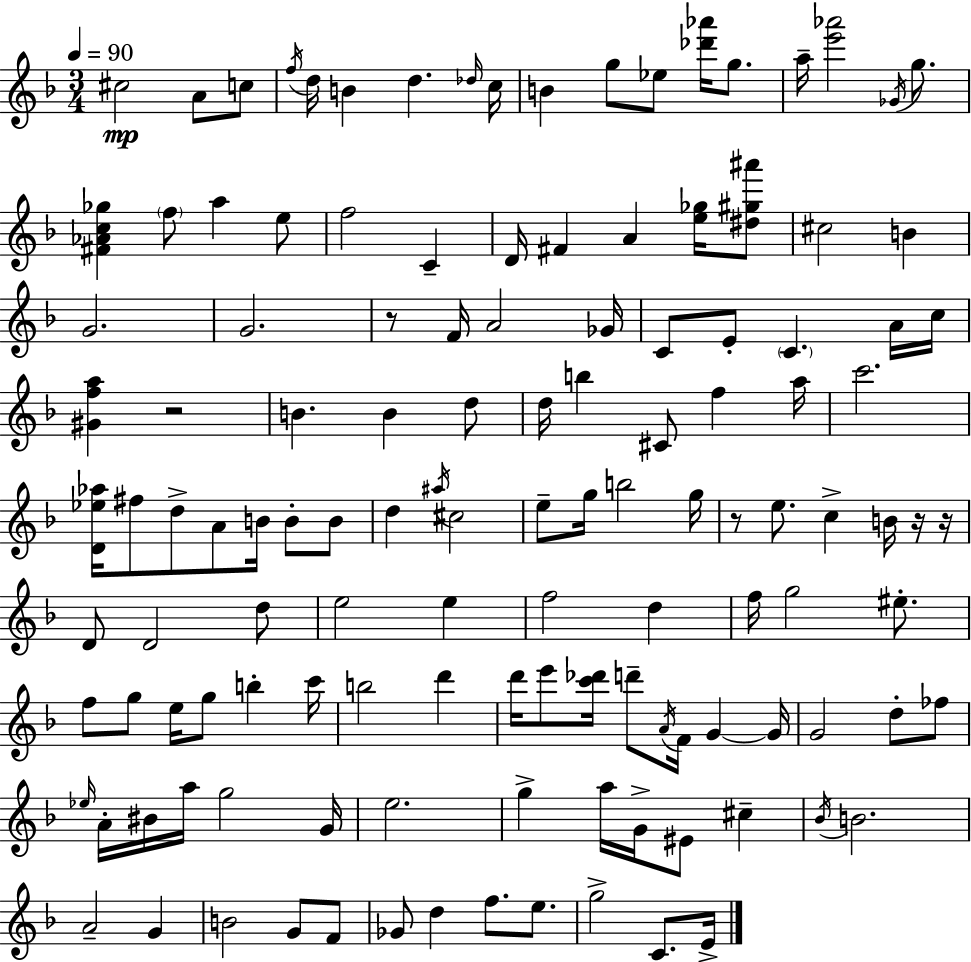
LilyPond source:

{
  \clef treble
  \numericTimeSignature
  \time 3/4
  \key f \major
  \tempo 4 = 90
  cis''2\mp a'8 c''8 | \acciaccatura { f''16 } d''16 b'4 d''4. \grace { des''16 } c''16 | b'4 g''8 ees''8 <des''' aes'''>16 g''8. | a''16-- <e''' aes'''>2 \acciaccatura { ges'16 } g''8. | \break <fis' aes' c'' ges''>4 \parenthesize f''8 a''4 e''8 | f''2 c'4-- | d'16 fis'4 a'4 <e'' ges''>16 <dis'' gis'' ais'''>8 | cis''2 b'4 | \break g'2. | g'2. | r8 f'16 a'2 ges'16 | c'8 e'8-. \parenthesize c'4. a'16 c''16 | \break <gis' f'' a''>4 r2 | b'4. b'4 d''8 | d''16 b''4 cis'8 f''4 a''16 | c'''2. | \break <d' ees'' aes''>16 fis''8 d''8-> a'8 b'16 b'8-. b'8 | d''4 \acciaccatura { ais''16 } cis''2 | e''8-- g''16 b''2 g''16 | r8 e''8. c''4-> b'16 r16 r16 | \break d'8 d'2 d''8 | e''2 e''4 | f''2 d''4 | f''16 g''2 eis''8.-. | \break f''8 g''8 e''16 g''8 b''4-. c'''16 | b''2 d'''4 | d'''16 e'''8 <c''' des'''>16 d'''8-- \acciaccatura { a'16 } f'16 g'4~ g'16 | g'2 d''8-. fes''8 | \break \grace { ees''16 } a'16-. bis'16 a''16 g''2 g'16 | e''2. | g''4-> a''16 g'16-> eis'8 cis''4-- | \acciaccatura { bes'16 } b'2. | \break a'2-- g'4 | b'2 g'8 f'8 | ges'8 d''4 f''8. e''8. | g''2-> c'8. e'16-> | \break \bar "|."
}